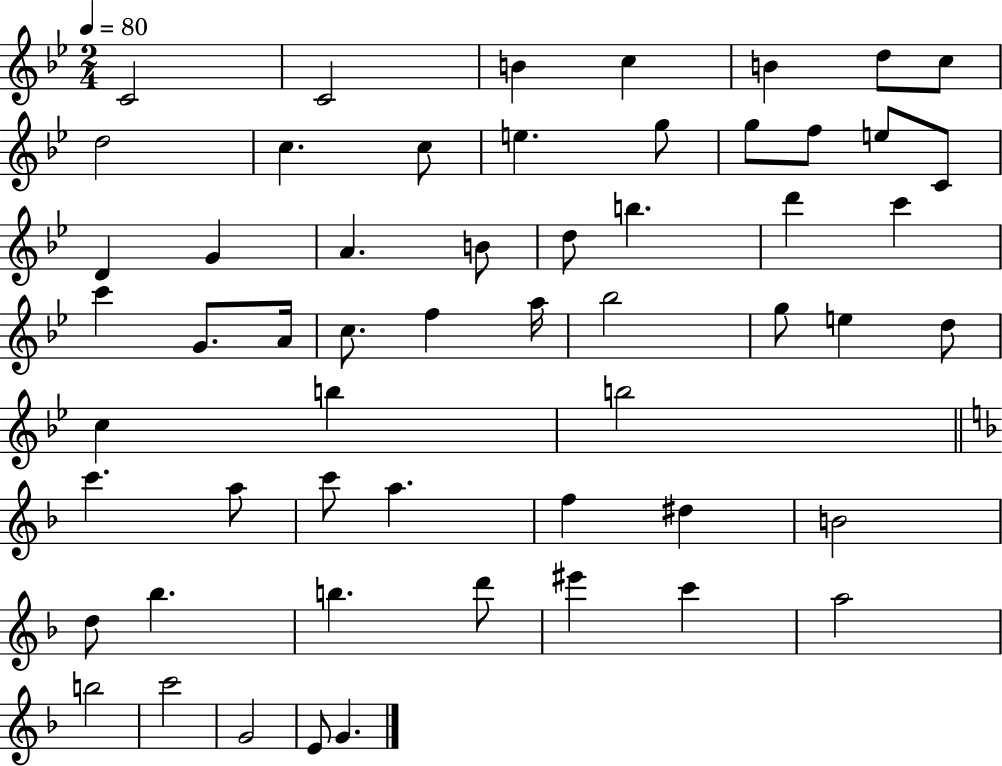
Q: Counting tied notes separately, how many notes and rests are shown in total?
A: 56